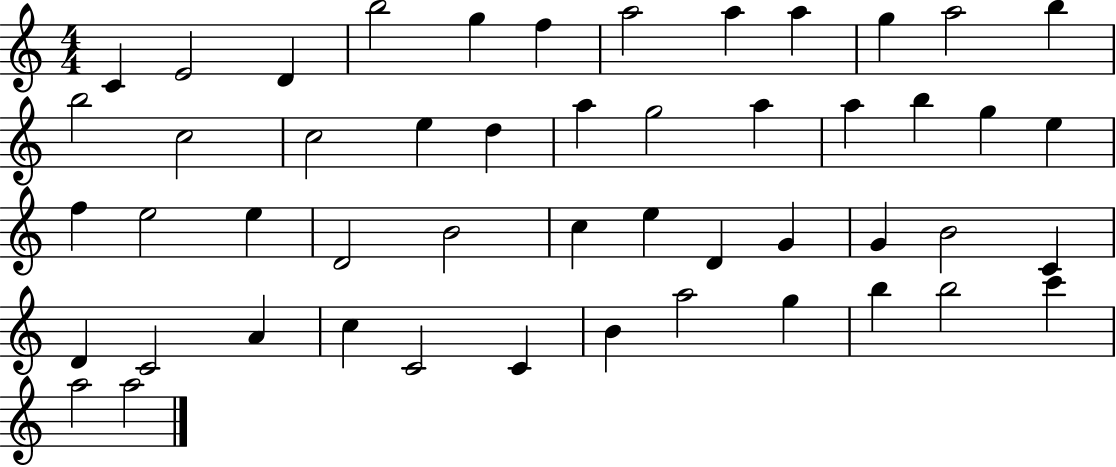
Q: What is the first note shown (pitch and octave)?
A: C4